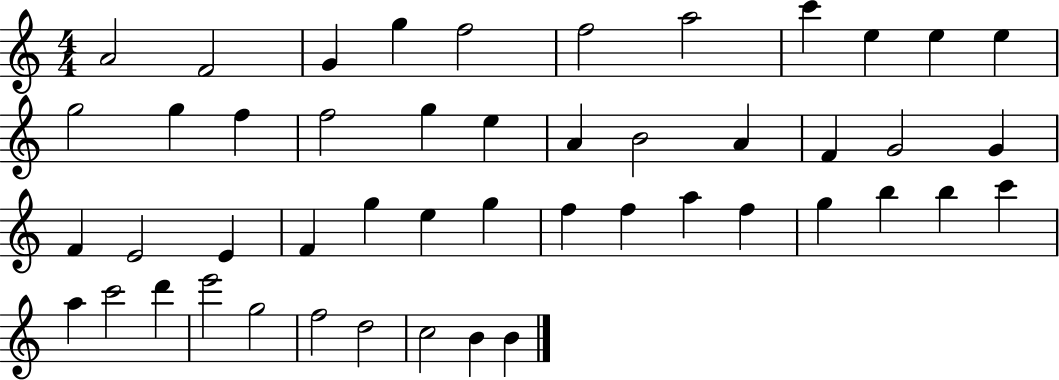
{
  \clef treble
  \numericTimeSignature
  \time 4/4
  \key c \major
  a'2 f'2 | g'4 g''4 f''2 | f''2 a''2 | c'''4 e''4 e''4 e''4 | \break g''2 g''4 f''4 | f''2 g''4 e''4 | a'4 b'2 a'4 | f'4 g'2 g'4 | \break f'4 e'2 e'4 | f'4 g''4 e''4 g''4 | f''4 f''4 a''4 f''4 | g''4 b''4 b''4 c'''4 | \break a''4 c'''2 d'''4 | e'''2 g''2 | f''2 d''2 | c''2 b'4 b'4 | \break \bar "|."
}